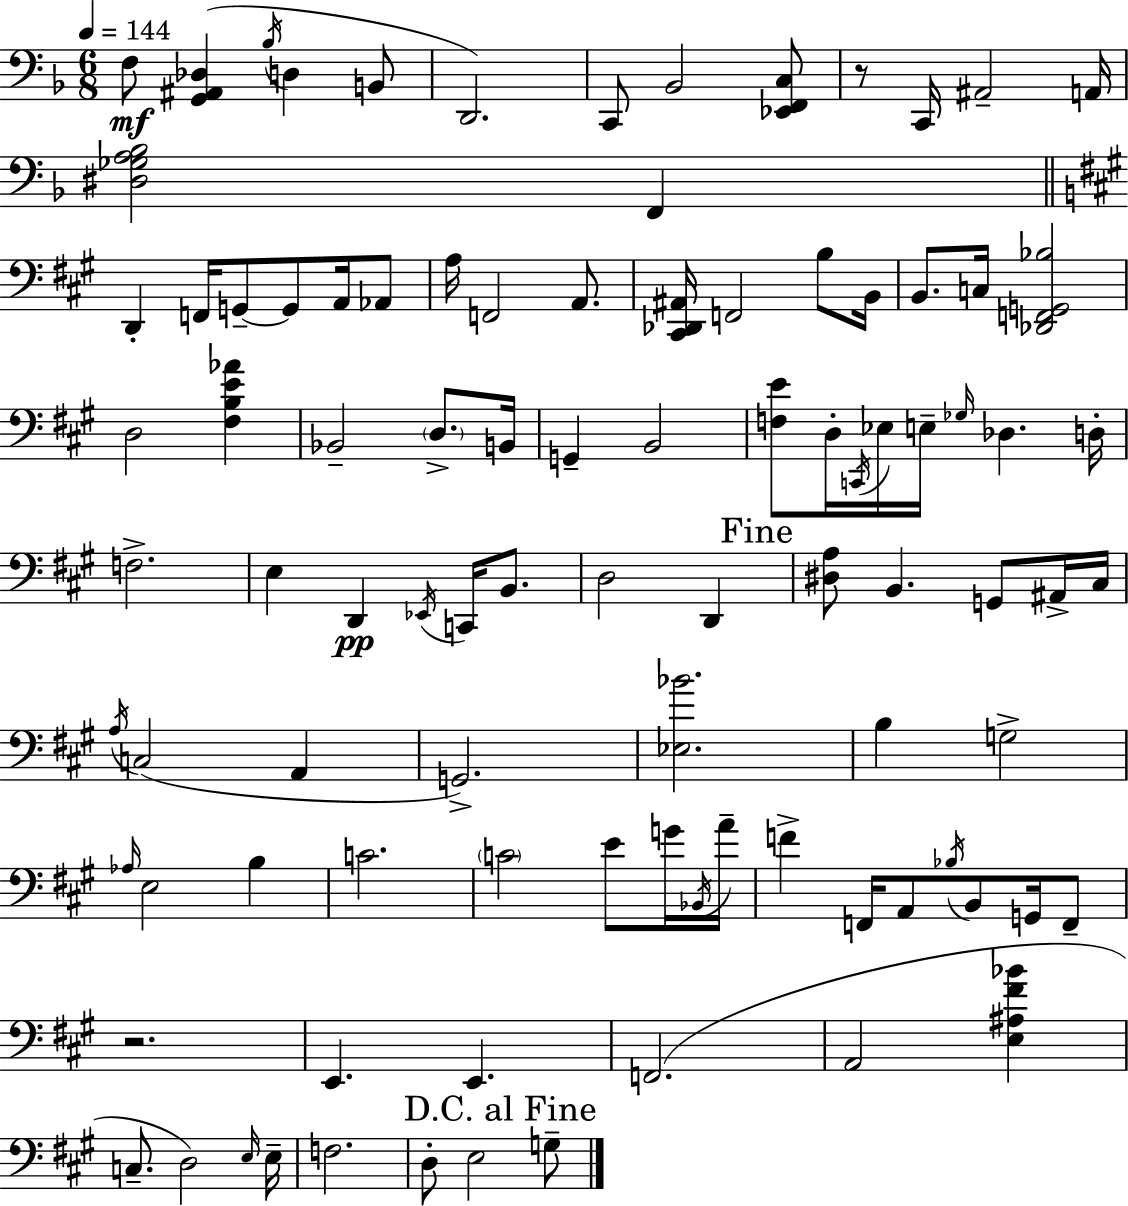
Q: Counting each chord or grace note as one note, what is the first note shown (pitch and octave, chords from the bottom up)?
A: F3